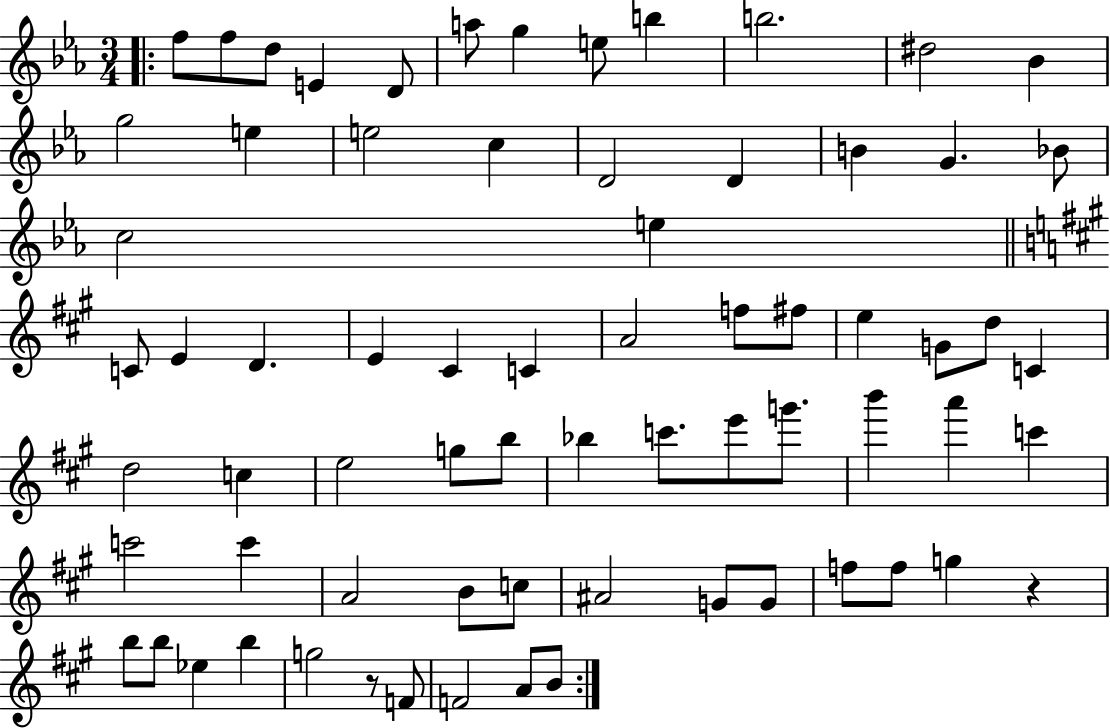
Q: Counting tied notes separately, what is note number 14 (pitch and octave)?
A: E5